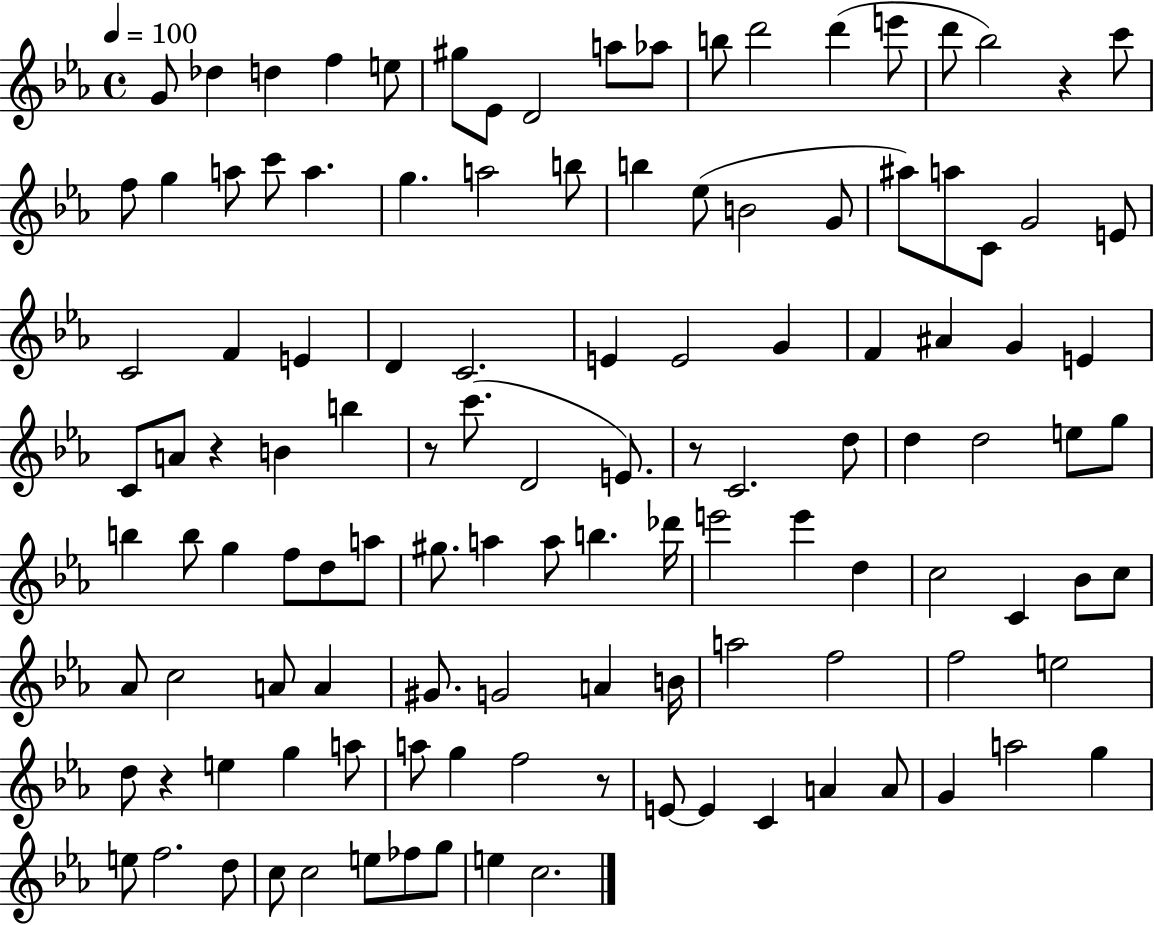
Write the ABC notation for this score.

X:1
T:
M:C
L:1/8
Q:1/4=100
K:Eb
G _d2 =d2 f2 =e | ^g E D4 =a _a | =b d'4 (d'2 =e' | d' b4) z2 c' |
f g2 =a c' =a3 | g3 =a4 =b | =b2 (e =B4 G | ^a) =a C G4 =E |
C4 F2 =E2 | D2 C6 | =E2 =E4 G2 | F2 ^A2 G2 =E2 |
C =A z2 =B2 =b2 | z (c'3/2 D4 =E3/2) | z C6 d | d2 d4 =e g |
=b2 =b g2 f d =a | ^g3/2 =a2 =a =b3 _d'/2 | =e'4 =e'2 d2 | c4 C2 B c |
A c4 =A =A2 | ^G3/2 =G4 =A2 =B/2 | =a4 f4 | f4 =e4 |
d z2 =e2 g2 =a | =a g2 f4 z | =E- =E2 C2 =A2 =A | G2 =a4 g2 |
=e f6 d | c c4 =e _f g | =e2 c6 |]